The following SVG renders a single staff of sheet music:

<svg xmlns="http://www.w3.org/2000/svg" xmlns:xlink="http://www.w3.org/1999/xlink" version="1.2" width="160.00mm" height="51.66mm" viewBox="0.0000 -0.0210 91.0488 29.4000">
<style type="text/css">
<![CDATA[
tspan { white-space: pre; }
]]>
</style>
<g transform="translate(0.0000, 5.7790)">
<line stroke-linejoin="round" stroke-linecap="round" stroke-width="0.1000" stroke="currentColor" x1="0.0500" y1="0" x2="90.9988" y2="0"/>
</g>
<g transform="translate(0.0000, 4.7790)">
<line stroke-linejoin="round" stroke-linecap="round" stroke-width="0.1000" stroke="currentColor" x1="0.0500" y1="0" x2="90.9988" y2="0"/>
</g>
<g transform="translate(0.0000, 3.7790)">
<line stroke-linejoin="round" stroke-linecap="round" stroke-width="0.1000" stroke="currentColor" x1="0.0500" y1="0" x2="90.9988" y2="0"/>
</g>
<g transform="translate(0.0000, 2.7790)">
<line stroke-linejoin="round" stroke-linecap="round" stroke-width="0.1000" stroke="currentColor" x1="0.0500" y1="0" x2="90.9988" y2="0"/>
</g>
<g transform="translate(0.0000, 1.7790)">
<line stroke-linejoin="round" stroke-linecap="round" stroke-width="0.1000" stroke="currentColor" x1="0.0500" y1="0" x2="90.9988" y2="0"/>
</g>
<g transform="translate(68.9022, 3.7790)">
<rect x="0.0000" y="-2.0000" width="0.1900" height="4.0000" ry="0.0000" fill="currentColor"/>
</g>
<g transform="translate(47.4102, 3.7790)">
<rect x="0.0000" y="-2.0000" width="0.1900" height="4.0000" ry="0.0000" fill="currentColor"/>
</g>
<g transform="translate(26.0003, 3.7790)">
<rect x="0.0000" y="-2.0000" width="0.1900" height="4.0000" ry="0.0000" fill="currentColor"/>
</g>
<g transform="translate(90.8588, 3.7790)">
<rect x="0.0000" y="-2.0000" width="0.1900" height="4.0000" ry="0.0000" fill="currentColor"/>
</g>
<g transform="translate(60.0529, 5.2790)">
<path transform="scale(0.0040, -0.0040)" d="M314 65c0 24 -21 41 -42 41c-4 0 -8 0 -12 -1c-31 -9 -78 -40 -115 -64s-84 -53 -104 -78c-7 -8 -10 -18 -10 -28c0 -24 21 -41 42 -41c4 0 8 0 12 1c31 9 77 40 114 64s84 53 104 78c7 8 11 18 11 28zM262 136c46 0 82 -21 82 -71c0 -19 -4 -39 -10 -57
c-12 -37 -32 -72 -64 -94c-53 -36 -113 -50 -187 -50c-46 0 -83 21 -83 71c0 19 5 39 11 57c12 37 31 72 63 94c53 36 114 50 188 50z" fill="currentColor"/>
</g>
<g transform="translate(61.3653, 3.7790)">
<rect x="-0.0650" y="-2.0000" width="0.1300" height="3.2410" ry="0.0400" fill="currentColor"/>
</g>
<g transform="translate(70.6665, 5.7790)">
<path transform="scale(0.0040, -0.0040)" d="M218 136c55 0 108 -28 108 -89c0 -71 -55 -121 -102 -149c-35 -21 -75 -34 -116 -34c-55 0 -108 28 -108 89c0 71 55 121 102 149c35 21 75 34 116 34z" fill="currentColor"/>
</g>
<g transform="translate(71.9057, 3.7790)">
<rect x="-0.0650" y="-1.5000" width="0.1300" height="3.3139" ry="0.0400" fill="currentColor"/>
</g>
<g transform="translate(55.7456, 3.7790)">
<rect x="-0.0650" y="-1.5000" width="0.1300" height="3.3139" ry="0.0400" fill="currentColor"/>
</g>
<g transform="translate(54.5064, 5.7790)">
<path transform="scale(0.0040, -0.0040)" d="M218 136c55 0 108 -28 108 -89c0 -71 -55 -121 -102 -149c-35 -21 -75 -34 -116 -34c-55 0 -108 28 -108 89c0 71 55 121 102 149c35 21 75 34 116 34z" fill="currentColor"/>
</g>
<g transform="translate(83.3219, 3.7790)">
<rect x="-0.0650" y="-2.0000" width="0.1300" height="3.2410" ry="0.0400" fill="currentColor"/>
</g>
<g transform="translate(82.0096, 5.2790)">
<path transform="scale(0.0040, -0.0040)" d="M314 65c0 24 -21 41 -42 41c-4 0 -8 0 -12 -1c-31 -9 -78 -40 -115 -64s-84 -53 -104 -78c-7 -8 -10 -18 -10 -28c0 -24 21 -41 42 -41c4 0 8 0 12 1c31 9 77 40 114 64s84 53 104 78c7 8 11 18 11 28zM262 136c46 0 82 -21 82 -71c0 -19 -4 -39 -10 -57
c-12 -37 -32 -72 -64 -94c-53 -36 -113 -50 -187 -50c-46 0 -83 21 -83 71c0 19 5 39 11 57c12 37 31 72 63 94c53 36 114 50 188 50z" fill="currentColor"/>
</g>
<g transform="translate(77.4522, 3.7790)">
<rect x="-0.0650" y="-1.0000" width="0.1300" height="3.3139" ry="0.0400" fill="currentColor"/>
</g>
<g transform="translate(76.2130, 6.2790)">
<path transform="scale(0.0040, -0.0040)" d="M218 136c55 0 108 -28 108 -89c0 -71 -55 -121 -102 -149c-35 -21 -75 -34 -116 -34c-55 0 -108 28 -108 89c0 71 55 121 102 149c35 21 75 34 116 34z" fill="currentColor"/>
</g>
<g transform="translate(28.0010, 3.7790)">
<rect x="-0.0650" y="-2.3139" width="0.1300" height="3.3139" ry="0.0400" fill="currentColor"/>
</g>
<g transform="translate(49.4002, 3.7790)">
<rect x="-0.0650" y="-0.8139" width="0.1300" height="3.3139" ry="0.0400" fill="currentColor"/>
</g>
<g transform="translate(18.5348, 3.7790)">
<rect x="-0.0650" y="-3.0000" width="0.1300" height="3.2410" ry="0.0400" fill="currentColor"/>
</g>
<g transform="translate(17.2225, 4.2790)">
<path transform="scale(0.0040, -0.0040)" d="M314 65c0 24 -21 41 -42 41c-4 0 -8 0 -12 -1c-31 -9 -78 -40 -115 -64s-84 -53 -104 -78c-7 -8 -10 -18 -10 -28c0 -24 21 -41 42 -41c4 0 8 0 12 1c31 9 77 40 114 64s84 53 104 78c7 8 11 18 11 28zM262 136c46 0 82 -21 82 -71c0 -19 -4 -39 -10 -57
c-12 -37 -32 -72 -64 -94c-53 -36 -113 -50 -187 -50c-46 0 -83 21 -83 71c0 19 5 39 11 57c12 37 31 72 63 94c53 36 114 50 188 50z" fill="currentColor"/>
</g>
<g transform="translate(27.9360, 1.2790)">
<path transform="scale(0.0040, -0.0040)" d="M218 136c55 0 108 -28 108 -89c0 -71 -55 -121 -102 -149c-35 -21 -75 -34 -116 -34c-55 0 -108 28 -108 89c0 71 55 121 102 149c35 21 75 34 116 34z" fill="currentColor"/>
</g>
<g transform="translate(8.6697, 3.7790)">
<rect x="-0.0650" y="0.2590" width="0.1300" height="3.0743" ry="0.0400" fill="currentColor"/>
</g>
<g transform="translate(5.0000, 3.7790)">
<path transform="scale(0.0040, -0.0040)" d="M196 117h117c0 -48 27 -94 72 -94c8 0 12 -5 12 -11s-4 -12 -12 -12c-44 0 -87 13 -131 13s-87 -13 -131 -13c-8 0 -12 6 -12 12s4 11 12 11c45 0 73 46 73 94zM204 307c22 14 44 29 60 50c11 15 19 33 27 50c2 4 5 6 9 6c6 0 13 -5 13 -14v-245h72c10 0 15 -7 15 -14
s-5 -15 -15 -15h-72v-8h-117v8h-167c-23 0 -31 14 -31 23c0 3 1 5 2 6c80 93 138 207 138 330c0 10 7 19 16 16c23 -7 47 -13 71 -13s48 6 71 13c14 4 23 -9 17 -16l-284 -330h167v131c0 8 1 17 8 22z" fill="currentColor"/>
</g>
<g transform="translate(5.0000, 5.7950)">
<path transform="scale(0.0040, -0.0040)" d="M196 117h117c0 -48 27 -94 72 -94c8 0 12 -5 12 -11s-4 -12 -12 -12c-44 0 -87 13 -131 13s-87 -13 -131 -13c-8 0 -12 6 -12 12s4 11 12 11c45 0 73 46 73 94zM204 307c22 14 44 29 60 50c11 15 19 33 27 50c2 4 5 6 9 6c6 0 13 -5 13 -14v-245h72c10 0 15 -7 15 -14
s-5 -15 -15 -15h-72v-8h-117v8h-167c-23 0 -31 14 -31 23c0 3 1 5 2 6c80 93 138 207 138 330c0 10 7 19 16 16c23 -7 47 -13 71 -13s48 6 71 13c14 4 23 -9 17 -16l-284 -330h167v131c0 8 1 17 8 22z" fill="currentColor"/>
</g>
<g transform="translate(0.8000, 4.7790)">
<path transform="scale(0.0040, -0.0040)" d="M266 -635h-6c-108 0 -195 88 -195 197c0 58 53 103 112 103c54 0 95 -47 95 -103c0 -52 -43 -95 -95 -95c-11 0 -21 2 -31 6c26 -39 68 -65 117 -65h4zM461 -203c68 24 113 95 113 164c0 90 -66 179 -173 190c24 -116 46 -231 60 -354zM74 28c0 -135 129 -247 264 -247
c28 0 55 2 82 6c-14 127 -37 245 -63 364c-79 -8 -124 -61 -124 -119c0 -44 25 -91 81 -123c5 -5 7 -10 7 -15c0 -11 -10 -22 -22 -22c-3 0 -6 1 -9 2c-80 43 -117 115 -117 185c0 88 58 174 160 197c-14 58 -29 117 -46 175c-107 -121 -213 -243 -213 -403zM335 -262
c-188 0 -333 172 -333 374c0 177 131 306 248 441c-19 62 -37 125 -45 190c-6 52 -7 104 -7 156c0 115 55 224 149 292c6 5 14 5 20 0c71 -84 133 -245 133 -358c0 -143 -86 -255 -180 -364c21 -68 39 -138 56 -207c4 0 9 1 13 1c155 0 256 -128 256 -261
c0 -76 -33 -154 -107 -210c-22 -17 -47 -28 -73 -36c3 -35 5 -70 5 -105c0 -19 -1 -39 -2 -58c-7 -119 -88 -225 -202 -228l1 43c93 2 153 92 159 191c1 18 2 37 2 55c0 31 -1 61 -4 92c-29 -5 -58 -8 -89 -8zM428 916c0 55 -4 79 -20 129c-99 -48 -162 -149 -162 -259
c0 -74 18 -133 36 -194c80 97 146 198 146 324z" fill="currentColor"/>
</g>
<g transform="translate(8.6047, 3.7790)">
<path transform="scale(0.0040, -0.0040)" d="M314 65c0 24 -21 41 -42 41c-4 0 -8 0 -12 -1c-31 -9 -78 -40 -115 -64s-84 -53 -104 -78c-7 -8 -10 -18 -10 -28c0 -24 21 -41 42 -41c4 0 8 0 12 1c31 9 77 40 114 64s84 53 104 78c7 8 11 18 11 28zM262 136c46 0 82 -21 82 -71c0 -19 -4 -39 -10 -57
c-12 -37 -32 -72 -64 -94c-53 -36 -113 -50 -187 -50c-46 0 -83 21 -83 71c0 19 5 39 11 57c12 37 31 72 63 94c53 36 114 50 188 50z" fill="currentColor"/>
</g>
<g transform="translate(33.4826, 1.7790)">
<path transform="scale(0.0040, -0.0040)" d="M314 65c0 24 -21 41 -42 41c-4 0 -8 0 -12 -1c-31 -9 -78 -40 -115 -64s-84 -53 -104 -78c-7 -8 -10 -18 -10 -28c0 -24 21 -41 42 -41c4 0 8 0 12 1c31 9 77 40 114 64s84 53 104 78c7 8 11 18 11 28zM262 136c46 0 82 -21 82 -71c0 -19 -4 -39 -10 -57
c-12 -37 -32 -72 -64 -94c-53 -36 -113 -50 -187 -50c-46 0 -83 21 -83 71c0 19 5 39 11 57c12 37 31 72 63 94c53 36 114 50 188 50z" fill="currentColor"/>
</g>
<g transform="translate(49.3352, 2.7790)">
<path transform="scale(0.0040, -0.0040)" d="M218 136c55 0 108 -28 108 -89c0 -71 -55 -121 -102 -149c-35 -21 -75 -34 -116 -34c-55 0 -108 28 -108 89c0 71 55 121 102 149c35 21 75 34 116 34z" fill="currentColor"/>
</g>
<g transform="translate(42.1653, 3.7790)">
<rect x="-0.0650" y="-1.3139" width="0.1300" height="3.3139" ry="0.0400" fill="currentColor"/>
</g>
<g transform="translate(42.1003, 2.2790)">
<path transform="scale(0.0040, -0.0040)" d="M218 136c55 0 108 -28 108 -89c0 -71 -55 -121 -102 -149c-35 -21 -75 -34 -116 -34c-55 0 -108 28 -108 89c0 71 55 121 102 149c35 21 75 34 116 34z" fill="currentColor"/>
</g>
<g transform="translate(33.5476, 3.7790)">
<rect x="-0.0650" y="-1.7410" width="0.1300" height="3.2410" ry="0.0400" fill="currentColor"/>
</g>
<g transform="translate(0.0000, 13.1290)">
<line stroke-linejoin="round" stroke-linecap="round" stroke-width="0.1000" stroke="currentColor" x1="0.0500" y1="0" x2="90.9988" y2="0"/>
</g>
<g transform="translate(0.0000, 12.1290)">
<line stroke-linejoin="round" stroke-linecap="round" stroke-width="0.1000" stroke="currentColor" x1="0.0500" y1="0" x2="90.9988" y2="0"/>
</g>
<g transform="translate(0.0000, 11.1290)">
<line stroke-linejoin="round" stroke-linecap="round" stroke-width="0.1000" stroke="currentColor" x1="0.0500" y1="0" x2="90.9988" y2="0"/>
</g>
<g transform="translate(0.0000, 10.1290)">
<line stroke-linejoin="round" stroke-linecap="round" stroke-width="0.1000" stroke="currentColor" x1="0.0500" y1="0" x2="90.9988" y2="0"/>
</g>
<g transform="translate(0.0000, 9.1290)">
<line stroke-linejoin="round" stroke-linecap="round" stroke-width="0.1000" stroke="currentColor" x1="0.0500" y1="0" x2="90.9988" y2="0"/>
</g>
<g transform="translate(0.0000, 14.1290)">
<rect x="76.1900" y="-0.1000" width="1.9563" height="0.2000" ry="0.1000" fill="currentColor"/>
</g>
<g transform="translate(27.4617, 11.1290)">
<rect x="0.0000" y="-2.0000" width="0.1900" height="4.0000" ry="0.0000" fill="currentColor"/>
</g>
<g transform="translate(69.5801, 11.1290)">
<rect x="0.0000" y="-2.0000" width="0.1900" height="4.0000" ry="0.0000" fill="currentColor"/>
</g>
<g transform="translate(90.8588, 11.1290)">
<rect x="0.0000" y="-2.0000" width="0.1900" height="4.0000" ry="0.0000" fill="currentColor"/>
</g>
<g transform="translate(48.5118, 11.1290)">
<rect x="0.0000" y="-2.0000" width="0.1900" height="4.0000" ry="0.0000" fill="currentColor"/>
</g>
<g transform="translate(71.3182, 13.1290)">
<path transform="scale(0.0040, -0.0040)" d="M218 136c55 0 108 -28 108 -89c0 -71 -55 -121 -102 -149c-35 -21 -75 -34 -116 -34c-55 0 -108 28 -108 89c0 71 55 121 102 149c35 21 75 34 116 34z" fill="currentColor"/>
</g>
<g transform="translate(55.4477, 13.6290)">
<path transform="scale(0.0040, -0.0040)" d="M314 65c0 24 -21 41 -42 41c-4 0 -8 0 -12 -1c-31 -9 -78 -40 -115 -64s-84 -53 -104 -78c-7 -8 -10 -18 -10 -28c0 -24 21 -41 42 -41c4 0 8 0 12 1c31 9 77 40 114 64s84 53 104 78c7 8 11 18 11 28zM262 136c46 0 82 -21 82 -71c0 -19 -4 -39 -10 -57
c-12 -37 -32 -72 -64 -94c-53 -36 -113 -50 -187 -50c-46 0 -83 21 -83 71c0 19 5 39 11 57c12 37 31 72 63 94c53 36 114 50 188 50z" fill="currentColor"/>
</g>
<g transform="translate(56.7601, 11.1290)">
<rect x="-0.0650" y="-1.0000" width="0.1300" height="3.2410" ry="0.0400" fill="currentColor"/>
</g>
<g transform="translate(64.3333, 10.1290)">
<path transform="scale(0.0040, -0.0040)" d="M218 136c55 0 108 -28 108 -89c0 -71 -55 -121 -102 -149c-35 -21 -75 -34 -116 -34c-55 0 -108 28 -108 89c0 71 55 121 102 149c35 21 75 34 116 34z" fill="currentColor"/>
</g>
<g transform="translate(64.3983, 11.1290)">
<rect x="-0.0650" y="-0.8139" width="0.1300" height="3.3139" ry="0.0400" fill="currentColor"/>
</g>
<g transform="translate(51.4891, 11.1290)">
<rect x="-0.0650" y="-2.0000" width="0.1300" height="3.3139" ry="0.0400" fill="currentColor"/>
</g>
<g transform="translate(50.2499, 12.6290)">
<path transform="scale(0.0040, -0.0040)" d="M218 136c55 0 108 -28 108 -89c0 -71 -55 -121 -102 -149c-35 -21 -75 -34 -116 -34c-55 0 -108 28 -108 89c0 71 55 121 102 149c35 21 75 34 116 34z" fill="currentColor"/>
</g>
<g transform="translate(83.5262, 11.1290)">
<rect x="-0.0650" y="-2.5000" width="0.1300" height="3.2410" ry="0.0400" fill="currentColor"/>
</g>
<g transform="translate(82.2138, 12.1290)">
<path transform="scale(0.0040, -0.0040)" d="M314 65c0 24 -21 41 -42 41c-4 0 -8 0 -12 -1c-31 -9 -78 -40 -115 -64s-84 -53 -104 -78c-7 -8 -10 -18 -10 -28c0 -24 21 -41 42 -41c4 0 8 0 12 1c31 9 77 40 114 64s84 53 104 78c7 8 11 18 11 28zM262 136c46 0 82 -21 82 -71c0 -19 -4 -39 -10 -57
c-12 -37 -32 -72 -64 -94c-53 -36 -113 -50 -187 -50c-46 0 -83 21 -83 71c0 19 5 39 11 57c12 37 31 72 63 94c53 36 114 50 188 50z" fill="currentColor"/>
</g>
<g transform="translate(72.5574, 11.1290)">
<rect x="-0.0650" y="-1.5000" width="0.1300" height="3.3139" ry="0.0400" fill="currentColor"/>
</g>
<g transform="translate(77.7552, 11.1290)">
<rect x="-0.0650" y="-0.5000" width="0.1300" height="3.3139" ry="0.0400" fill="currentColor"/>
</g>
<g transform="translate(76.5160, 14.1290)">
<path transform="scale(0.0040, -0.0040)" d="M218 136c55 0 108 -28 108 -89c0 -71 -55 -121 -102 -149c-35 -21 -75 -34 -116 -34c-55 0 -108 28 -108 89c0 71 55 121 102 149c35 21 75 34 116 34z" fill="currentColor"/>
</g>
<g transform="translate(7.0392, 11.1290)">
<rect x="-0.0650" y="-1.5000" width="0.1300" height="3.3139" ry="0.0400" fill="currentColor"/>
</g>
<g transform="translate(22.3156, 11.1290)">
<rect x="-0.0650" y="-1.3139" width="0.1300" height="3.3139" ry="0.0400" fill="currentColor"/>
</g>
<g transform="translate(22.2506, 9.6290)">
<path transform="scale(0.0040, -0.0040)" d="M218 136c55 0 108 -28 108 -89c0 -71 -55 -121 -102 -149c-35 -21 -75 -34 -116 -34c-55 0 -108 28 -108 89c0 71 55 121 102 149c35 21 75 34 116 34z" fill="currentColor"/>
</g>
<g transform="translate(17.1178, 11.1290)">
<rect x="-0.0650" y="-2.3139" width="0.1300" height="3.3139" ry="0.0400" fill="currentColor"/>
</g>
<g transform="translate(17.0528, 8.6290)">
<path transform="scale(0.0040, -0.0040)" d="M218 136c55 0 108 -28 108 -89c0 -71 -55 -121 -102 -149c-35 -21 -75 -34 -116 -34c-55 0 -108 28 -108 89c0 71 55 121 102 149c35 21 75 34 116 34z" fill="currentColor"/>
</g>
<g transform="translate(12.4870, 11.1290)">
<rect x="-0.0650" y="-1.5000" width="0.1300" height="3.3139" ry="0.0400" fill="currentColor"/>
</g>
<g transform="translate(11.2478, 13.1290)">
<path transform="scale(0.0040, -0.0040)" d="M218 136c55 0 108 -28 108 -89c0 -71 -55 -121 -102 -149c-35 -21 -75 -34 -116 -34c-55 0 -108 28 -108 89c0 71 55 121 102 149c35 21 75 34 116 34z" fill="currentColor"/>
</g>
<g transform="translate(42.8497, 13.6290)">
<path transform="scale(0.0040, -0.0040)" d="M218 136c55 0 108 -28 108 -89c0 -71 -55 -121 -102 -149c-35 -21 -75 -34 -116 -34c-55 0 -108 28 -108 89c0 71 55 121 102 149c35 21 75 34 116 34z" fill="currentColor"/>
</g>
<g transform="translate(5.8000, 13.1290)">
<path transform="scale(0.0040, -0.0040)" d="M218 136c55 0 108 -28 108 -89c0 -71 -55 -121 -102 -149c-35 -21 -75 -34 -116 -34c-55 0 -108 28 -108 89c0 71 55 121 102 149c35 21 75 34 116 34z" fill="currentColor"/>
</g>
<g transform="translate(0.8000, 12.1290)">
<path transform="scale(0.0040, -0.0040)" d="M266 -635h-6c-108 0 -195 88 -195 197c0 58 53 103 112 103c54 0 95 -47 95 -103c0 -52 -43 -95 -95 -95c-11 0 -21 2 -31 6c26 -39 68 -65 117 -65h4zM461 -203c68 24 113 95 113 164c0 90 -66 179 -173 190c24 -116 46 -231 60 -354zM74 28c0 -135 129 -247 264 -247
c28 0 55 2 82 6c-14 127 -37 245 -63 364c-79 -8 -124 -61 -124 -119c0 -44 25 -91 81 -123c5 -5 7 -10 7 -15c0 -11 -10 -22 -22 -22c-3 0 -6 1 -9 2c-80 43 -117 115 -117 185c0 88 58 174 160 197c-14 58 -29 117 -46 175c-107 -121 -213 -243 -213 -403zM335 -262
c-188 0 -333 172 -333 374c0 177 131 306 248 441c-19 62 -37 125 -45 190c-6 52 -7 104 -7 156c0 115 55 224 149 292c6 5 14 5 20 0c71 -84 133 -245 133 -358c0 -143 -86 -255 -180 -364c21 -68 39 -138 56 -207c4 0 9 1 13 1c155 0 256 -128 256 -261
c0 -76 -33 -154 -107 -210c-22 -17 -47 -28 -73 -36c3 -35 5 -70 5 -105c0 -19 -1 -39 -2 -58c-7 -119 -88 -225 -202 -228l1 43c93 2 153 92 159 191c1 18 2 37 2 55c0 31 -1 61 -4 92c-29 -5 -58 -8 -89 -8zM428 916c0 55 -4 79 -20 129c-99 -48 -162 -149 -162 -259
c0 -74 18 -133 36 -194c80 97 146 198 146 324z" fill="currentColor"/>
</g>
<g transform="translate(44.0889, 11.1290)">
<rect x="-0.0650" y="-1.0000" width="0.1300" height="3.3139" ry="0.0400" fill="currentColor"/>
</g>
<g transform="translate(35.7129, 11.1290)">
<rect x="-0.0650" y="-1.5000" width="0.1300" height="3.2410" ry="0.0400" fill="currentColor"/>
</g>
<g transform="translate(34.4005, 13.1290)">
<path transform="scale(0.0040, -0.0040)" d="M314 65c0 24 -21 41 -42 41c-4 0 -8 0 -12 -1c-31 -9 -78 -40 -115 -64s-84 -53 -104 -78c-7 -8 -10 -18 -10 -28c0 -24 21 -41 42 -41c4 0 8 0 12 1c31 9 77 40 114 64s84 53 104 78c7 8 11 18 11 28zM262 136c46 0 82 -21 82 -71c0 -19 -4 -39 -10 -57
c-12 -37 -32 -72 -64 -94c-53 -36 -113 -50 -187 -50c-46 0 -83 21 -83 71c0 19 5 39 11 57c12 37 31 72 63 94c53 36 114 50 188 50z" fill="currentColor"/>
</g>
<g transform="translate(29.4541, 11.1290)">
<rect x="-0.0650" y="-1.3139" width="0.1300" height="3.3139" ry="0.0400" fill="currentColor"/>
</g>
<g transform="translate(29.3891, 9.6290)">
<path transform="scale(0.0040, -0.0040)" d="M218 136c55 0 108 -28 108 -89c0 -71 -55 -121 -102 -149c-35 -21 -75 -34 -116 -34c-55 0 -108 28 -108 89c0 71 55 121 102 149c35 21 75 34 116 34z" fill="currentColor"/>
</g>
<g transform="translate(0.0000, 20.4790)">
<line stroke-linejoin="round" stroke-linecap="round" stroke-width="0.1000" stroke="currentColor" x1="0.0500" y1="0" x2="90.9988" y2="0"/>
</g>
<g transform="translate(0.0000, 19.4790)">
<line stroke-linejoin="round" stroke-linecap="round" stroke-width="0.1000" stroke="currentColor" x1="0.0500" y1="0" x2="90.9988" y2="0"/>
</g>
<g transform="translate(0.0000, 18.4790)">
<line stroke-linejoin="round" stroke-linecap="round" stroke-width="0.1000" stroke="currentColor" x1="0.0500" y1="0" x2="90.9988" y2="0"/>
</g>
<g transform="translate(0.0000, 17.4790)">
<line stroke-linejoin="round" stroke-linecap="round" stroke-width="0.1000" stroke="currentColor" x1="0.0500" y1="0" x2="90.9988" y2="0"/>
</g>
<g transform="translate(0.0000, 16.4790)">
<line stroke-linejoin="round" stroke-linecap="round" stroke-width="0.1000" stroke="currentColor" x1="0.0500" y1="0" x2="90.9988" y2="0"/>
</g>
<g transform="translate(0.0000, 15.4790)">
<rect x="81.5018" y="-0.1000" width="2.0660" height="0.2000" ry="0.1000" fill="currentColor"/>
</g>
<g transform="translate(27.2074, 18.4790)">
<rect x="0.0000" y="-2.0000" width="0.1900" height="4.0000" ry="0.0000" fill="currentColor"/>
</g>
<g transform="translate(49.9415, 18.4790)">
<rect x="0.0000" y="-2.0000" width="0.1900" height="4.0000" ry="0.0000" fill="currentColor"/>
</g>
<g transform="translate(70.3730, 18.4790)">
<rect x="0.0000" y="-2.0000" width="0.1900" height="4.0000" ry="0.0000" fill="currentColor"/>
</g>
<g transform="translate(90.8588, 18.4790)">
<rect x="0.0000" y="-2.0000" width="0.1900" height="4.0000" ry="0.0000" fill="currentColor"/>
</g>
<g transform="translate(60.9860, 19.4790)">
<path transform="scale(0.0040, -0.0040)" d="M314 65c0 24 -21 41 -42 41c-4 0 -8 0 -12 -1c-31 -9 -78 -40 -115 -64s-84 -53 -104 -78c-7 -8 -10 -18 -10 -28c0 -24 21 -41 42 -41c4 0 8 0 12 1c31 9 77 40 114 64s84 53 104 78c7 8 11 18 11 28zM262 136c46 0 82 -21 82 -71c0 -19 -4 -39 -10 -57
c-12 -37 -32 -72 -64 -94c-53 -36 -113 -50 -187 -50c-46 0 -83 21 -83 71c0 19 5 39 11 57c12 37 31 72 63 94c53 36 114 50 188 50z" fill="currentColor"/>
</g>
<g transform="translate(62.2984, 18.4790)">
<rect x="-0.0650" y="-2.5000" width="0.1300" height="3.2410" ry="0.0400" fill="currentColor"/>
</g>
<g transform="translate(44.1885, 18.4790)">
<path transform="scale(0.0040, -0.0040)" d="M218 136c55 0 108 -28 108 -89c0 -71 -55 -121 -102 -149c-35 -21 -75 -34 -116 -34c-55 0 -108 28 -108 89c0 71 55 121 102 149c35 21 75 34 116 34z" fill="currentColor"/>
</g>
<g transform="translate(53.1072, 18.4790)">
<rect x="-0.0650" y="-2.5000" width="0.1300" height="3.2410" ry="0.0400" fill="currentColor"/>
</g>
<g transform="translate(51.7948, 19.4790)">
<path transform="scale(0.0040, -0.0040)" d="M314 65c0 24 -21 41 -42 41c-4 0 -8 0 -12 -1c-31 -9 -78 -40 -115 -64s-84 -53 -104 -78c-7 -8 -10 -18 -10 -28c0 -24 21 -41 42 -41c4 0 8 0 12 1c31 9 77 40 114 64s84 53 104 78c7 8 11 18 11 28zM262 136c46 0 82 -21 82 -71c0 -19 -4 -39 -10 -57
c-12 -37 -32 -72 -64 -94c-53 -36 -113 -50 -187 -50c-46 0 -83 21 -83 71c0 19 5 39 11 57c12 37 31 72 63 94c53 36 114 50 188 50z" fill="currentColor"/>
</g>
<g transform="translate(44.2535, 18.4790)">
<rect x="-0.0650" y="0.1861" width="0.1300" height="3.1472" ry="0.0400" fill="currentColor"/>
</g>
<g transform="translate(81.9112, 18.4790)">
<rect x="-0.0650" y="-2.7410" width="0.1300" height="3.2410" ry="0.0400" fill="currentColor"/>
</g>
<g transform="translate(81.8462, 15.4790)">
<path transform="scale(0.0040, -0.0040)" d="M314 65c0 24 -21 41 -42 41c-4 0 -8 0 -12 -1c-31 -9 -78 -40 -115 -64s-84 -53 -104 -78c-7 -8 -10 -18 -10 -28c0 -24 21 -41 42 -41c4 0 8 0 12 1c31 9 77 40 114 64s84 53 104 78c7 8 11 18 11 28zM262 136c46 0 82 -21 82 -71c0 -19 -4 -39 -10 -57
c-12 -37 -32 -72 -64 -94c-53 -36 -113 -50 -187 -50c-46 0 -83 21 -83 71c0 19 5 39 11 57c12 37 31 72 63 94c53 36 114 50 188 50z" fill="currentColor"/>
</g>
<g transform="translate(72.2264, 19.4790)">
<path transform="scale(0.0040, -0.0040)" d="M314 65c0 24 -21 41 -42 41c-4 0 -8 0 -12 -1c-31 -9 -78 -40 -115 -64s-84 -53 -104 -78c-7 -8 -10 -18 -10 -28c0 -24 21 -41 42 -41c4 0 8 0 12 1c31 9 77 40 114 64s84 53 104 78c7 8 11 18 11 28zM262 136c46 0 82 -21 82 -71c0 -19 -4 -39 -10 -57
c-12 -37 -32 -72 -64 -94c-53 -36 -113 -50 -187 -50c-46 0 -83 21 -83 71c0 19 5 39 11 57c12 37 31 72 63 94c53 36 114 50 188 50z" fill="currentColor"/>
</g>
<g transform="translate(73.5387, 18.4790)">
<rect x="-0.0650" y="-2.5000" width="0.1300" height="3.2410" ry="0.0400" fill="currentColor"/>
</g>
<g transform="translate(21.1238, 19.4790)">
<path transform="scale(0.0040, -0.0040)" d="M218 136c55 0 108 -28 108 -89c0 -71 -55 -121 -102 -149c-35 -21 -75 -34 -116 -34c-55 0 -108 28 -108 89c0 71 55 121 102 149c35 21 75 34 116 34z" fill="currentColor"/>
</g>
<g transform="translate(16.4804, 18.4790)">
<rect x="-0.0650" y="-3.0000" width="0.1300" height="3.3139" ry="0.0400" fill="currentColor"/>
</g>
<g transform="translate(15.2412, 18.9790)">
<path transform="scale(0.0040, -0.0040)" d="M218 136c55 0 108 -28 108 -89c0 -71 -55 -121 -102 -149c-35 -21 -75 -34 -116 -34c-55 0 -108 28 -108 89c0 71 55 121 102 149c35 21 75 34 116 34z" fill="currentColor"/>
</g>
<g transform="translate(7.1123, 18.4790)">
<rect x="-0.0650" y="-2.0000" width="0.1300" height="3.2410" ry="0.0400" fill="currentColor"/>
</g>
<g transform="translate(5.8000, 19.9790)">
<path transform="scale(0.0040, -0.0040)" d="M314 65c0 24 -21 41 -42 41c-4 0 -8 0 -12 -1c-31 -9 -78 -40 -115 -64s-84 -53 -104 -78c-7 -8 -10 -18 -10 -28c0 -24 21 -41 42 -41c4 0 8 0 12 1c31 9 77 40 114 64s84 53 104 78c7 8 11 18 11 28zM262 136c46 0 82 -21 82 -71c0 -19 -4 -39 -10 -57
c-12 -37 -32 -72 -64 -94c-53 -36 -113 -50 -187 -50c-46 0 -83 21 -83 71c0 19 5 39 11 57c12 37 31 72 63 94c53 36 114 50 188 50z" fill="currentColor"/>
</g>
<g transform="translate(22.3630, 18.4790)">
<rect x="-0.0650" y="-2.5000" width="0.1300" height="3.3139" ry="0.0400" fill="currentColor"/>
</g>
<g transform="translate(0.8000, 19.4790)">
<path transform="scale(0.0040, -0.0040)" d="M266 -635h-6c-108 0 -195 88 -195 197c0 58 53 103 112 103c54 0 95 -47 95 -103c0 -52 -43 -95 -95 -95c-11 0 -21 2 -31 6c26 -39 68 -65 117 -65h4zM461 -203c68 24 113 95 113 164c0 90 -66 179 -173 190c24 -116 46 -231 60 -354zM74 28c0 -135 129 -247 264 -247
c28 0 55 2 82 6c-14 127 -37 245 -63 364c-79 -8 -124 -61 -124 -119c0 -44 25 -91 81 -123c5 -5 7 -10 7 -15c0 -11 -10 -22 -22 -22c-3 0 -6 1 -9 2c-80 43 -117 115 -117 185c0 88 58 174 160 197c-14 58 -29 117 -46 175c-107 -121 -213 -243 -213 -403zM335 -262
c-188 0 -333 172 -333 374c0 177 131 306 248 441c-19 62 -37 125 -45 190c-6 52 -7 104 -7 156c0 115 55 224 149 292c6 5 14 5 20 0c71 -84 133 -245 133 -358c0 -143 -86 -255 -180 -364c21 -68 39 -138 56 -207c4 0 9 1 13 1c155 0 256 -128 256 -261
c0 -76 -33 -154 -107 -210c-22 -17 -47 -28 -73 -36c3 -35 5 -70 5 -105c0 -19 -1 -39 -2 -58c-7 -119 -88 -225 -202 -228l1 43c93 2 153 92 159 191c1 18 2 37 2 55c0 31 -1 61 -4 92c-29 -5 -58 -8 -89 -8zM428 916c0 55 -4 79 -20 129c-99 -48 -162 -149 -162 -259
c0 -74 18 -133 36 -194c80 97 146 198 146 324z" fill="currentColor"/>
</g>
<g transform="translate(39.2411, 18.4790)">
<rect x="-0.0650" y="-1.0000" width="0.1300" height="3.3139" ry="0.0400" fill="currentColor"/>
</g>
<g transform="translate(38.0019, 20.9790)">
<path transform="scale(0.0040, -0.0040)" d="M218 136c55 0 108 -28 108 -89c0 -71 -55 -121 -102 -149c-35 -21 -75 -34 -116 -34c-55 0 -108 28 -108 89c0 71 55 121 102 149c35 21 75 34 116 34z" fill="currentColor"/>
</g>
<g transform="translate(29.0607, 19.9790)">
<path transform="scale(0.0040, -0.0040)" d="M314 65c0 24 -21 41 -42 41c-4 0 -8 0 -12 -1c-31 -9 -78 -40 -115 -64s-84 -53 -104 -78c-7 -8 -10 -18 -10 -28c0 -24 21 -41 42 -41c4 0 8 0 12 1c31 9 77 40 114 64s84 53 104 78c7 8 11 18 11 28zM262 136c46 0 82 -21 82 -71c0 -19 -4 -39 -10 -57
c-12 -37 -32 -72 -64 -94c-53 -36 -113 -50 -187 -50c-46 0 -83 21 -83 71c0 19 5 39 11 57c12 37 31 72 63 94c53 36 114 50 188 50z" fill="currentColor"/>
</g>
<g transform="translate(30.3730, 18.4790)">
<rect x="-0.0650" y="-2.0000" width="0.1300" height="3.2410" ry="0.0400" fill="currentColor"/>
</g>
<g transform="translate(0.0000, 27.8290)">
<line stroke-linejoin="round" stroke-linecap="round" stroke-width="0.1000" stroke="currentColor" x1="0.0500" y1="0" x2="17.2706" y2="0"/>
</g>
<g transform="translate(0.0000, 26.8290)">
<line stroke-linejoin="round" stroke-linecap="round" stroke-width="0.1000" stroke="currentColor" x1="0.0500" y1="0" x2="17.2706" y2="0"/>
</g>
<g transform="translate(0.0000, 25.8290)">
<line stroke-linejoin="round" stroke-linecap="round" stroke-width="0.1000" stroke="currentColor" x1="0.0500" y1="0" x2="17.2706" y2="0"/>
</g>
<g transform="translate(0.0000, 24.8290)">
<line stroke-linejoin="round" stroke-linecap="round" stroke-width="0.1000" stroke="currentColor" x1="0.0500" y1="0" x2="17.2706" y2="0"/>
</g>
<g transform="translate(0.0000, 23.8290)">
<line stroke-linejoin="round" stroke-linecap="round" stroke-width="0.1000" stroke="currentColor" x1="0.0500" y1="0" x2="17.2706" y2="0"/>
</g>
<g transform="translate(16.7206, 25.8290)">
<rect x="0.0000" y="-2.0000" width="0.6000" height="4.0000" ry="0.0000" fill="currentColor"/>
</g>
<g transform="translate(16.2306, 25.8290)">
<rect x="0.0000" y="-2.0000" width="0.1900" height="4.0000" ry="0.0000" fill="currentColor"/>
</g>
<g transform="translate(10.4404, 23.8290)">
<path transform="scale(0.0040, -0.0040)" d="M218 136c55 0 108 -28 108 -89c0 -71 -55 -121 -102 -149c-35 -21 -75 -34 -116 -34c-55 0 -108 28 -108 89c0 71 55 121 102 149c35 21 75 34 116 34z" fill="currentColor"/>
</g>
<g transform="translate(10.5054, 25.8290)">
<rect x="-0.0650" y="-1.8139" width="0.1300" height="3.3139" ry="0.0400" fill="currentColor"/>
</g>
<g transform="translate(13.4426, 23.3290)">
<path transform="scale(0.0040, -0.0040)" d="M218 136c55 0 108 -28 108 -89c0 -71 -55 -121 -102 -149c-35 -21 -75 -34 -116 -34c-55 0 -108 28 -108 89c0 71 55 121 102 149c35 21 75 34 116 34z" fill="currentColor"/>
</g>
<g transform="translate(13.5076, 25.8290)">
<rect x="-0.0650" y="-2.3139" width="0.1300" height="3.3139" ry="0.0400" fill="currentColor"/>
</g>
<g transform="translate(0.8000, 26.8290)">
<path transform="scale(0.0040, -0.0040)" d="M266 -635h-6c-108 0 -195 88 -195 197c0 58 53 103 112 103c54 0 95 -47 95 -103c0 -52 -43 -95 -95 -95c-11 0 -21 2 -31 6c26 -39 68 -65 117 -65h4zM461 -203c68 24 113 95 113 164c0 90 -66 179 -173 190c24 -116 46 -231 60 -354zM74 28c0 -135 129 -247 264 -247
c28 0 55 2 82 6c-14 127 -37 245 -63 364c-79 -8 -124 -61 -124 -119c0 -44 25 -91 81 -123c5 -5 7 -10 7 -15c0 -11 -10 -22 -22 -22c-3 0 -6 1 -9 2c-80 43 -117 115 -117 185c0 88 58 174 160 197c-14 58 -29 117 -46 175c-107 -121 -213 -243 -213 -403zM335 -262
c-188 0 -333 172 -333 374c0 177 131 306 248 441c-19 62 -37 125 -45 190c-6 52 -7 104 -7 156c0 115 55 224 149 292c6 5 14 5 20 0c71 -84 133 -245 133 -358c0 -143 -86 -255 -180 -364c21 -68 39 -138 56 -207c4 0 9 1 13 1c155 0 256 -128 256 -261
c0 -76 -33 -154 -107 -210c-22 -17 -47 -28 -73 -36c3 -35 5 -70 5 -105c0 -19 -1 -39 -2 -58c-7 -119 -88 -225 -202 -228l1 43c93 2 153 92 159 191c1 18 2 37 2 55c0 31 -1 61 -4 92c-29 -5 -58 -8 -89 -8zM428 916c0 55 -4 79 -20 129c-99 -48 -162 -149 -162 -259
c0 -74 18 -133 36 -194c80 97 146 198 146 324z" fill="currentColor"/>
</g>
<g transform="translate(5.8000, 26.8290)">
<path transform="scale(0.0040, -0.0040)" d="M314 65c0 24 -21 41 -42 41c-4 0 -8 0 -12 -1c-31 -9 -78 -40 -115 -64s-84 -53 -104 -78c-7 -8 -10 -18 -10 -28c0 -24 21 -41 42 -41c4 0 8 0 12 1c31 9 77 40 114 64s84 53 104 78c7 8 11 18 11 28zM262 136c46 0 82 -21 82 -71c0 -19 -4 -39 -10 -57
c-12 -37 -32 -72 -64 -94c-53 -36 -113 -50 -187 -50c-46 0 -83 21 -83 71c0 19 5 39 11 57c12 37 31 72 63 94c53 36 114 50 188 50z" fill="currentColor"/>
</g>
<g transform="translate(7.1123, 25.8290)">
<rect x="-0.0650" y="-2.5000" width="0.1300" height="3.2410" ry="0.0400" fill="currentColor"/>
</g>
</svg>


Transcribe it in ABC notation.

X:1
T:
M:4/4
L:1/8
K:C
B4 A4 | g2 f4 e2 | d2 E2 F4 | E2 D2 F4 |
E2 E2 g2 e2 | e2 E4 D2 | F2 D4 d2 | E2 C2 G4 |
F4 A2 G2 | F4 D2 B2 | G4 G4 | G4 a4 |
G4 f2 g2 |]